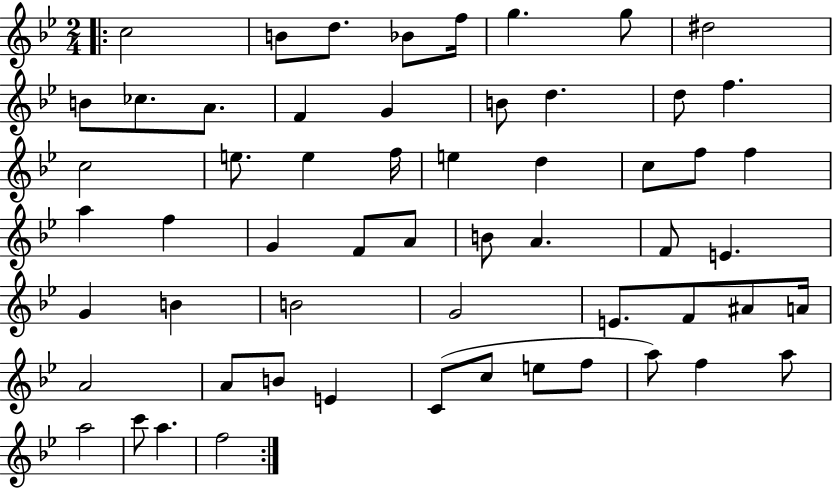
{
  \clef treble
  \numericTimeSignature
  \time 2/4
  \key bes \major
  \repeat volta 2 { \bar ".|:" c''2 | b'8 d''8. bes'8 f''16 | g''4. g''8 | dis''2 | \break b'8 ces''8. a'8. | f'4 g'4 | b'8 d''4. | d''8 f''4. | \break c''2 | e''8. e''4 f''16 | e''4 d''4 | c''8 f''8 f''4 | \break a''4 f''4 | g'4 f'8 a'8 | b'8 a'4. | f'8 e'4. | \break g'4 b'4 | b'2 | g'2 | e'8. f'8 ais'8 a'16 | \break a'2 | a'8 b'8 e'4 | c'8( c''8 e''8 f''8 | a''8) f''4 a''8 | \break a''2 | c'''8 a''4. | f''2 | }
}